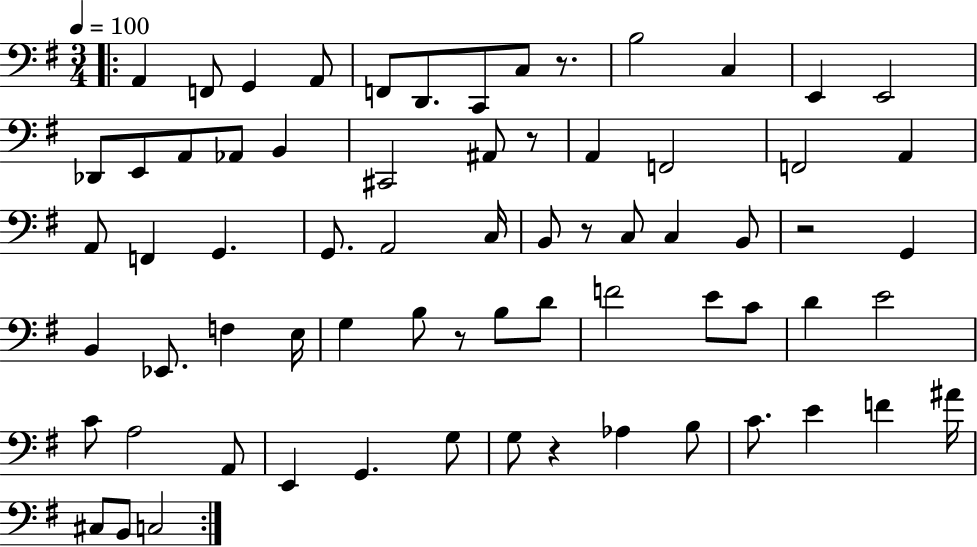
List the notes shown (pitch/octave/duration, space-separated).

A2/q F2/e G2/q A2/e F2/e D2/e. C2/e C3/e R/e. B3/h C3/q E2/q E2/h Db2/e E2/e A2/e Ab2/e B2/q C#2/h A#2/e R/e A2/q F2/h F2/h A2/q A2/e F2/q G2/q. G2/e. A2/h C3/s B2/e R/e C3/e C3/q B2/e R/h G2/q B2/q Eb2/e. F3/q E3/s G3/q B3/e R/e B3/e D4/e F4/h E4/e C4/e D4/q E4/h C4/e A3/h A2/e E2/q G2/q. G3/e G3/e R/q Ab3/q B3/e C4/e. E4/q F4/q A#4/s C#3/e B2/e C3/h